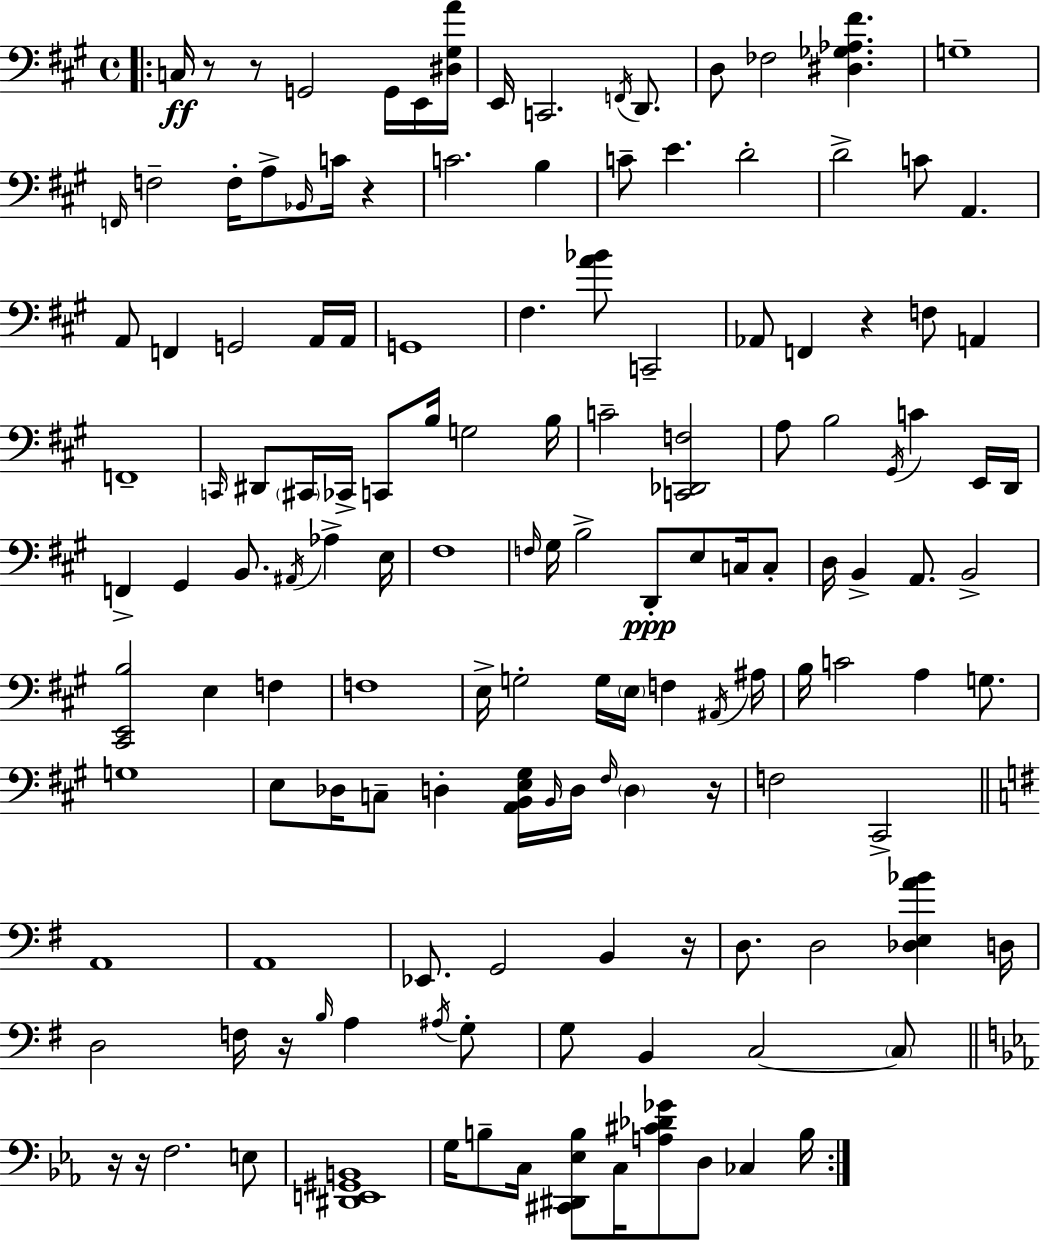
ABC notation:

X:1
T:
M:C
L:1/8
K:A clef=bass
|: !ff!=C,/2 z z =G,,4 =G,,/2 E,,/2 [^D,^G,A]/2 | E,,/2 =C,,6 {/=F,,/2} D,,3/2 | D, _F,4 [^D,_G,_A,^F]3 | !tenuto!=G,8 |
{=F,,/2} !tenuto!=F,4 .=F,/2 !accent!A, {_B,,/2} =C/2 z2 | =C6 B,2 | !tenuto!=C E3 .D4 | !accent!D4 =C A,,3 |
A,, =F,,2 =G,,4 A,,/2 A,,/2 | =G,,8 | F,3 [A_B] !tenuto!=C,,4 | _A,, =F,,2 z2 =F, =A,,2 |
!tenuto!=F,,8 | {=C,,/2} ^D,, ^C,,/2 !accent!_C,,/2 =C,, B,/2 =G,4 B,/2 | !tenuto!=C4 [=C,,_D,,=F,]4 | A, B,4 {/G,,/2} =C2 E,,/2 D,,/2 |
!accent!=F,,2 G,,2 B,,3/2 {/^A,,/2} !accent!_A,2 E,/2 | F,8 | {=F,/2} G,/2 !accent!B,4 !ppp!.D,, E, =C,/2 .=C, | D,/2 !accent!B,,2 A,,3/2 !accent!B,,4 |
[C,,E,,B,]4 E,2 =F,2 | =F,8 | !accent!E,/2 .=G,4 =G,/2 E,/2 =F,2 {/^A,,/2} ^A,/2 | B,/2 =C4 A,2 =G,3/2 |
=G,8 | E, _D,/2 !tenuto!=C, .=D,2 [A,,B,,E,G,]/2 {B,,/2} =D,/2 {F,/2} =D,2 z/2 | =F,4 !accent!C,,4 ||
K:Em clef=bass
A,,8 | A,,8 | _E,,3/2 G,,4 B,,2 z/2 | D,3/2 D,4 [_D,E,A_B]2 =D,/2 |
D,4 =F,/2 z/2 {B,/2} A,2 {/^A,/2} .G, | G, B,,2 C,4- C, ||
K:Eb clef=bass
z/2 z/2 F,6 =E, | [^D,,=E,,^G,,=B,,]8 | G,/2 !tenuto!=B, C,/2 [^C,,^D,,E,=B,] =C,/2 [=A,^C_D_G] =D, _C,2 =B,/2 :|